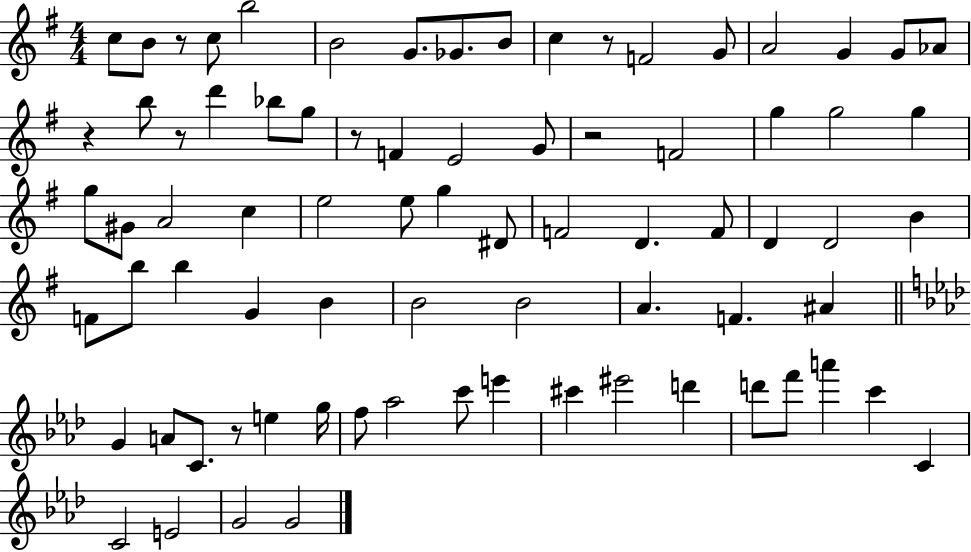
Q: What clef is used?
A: treble